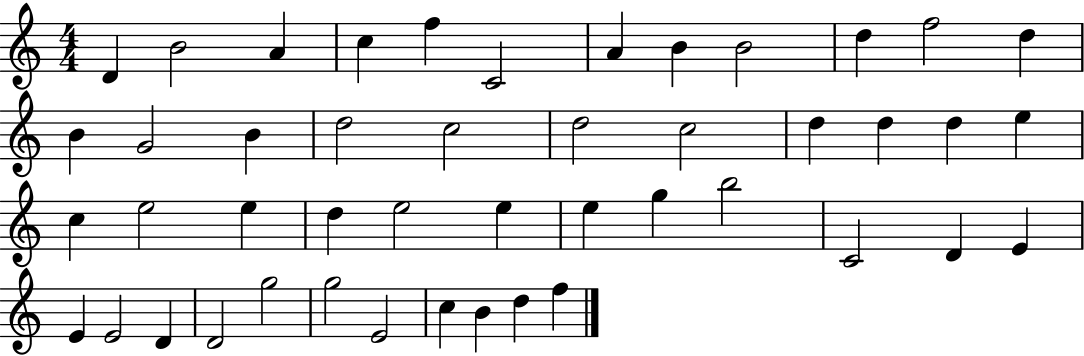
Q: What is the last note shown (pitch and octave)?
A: F5